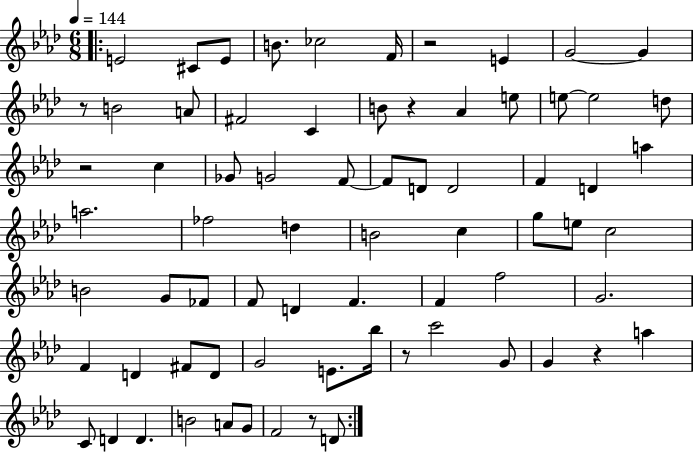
{
  \clef treble
  \numericTimeSignature
  \time 6/8
  \key aes \major
  \tempo 4 = 144
  \repeat volta 2 { \bar ".|:" e'2 cis'8 e'8 | b'8. ces''2 f'16 | r2 e'4 | g'2~ g'4 | \break r8 b'2 a'8 | fis'2 c'4 | b'8 r4 aes'4 e''8 | e''8~ e''2 d''8 | \break r2 c''4 | ges'8 g'2 f'8~ | f'8 d'8 d'2 | f'4 d'4 a''4 | \break a''2. | fes''2 d''4 | b'2 c''4 | g''8 e''8 c''2 | \break b'2 g'8 fes'8 | f'8 d'4 f'4. | f'4 f''2 | g'2. | \break f'4 d'4 fis'8 d'8 | g'2 e'8. bes''16 | r8 c'''2 g'8 | g'4 r4 a''4 | \break c'8 d'4 d'4. | b'2 a'8 g'8 | f'2 r8 d'8 | }
}